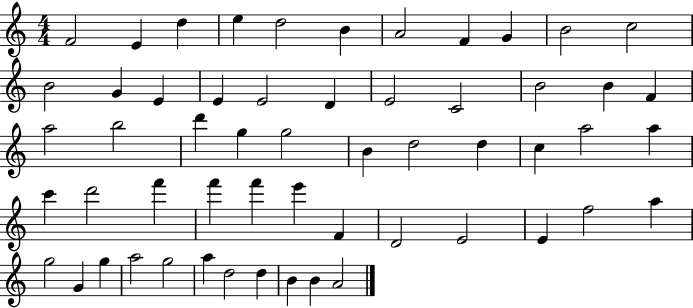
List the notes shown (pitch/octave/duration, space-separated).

F4/h E4/q D5/q E5/q D5/h B4/q A4/h F4/q G4/q B4/h C5/h B4/h G4/q E4/q E4/q E4/h D4/q E4/h C4/h B4/h B4/q F4/q A5/h B5/h D6/q G5/q G5/h B4/q D5/h D5/q C5/q A5/h A5/q C6/q D6/h F6/q F6/q F6/q E6/q F4/q D4/h E4/h E4/q F5/h A5/q G5/h G4/q G5/q A5/h G5/h A5/q D5/h D5/q B4/q B4/q A4/h